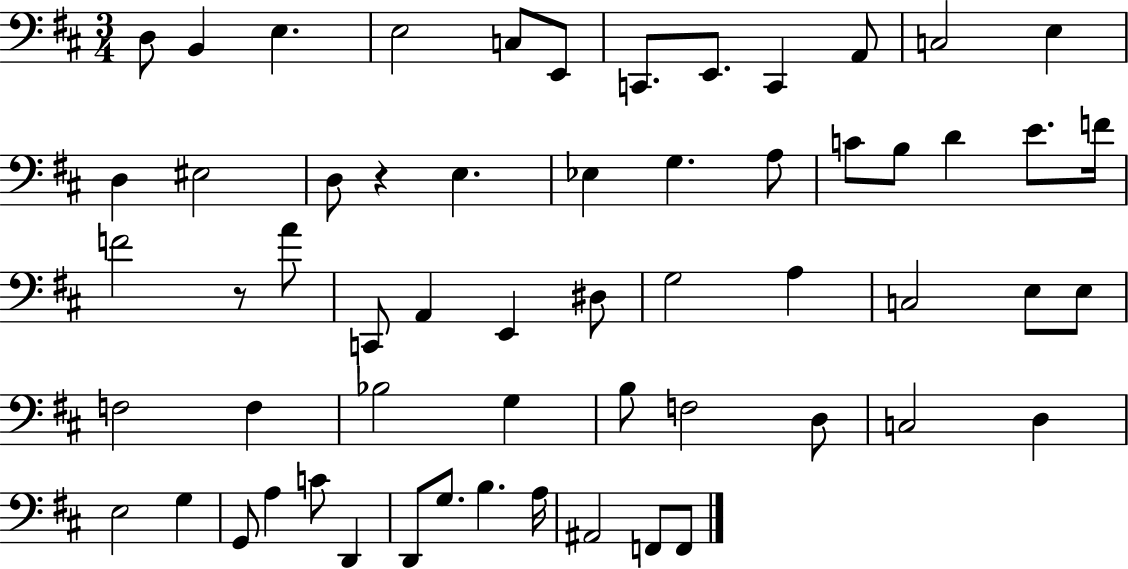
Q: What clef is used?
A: bass